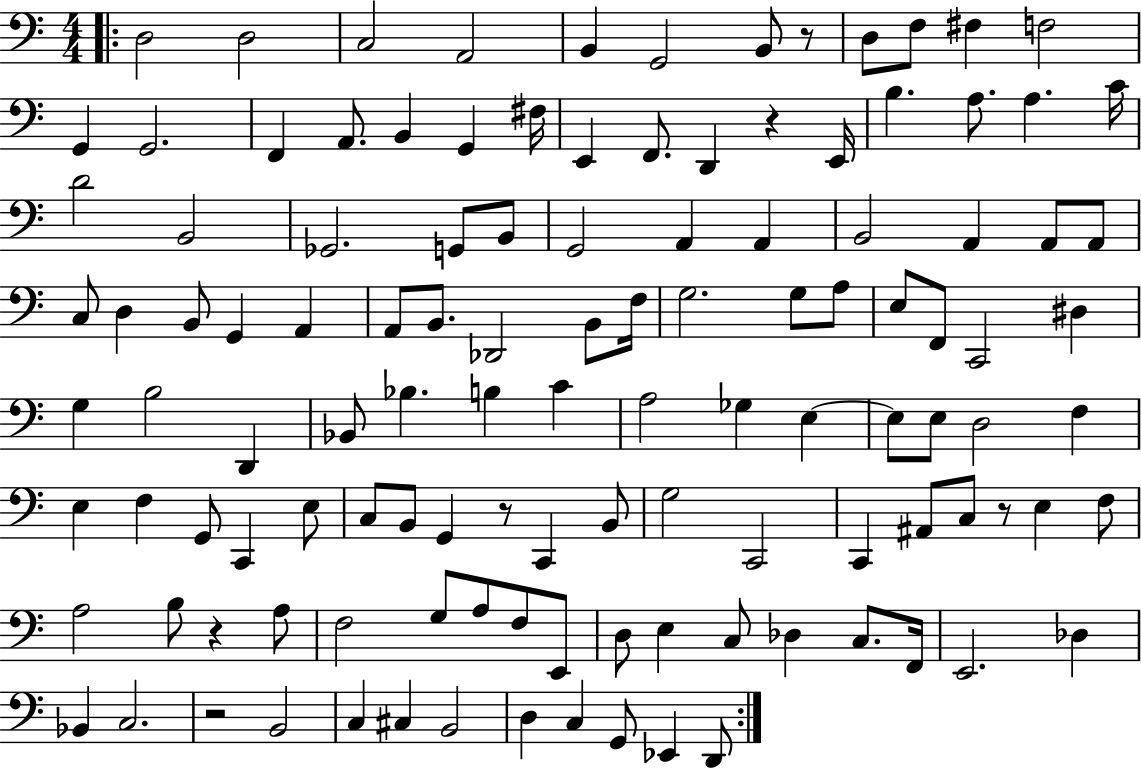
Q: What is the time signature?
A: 4/4